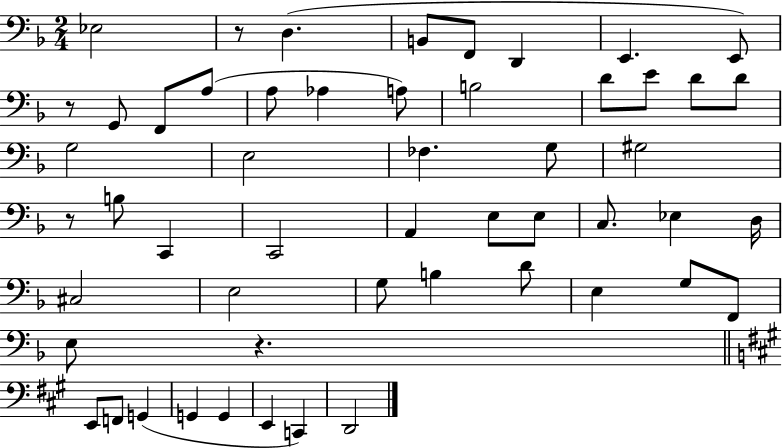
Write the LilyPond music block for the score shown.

{
  \clef bass
  \numericTimeSignature
  \time 2/4
  \key f \major
  ees2 | r8 d4.( | b,8 f,8 d,4 | e,4. e,8) | \break r8 g,8 f,8 a8( | a8 aes4 a8) | b2 | d'8 e'8 d'8 d'8 | \break g2 | e2 | fes4. g8 | gis2 | \break r8 b8 c,4 | c,2 | a,4 e8 e8 | c8. ees4 d16 | \break cis2 | e2 | g8 b4 d'8 | e4 g8 f,8 | \break e8 r4. | \bar "||" \break \key a \major e,8 f,8 g,4( | g,4 g,4 | e,4 c,4) | d,2 | \break \bar "|."
}